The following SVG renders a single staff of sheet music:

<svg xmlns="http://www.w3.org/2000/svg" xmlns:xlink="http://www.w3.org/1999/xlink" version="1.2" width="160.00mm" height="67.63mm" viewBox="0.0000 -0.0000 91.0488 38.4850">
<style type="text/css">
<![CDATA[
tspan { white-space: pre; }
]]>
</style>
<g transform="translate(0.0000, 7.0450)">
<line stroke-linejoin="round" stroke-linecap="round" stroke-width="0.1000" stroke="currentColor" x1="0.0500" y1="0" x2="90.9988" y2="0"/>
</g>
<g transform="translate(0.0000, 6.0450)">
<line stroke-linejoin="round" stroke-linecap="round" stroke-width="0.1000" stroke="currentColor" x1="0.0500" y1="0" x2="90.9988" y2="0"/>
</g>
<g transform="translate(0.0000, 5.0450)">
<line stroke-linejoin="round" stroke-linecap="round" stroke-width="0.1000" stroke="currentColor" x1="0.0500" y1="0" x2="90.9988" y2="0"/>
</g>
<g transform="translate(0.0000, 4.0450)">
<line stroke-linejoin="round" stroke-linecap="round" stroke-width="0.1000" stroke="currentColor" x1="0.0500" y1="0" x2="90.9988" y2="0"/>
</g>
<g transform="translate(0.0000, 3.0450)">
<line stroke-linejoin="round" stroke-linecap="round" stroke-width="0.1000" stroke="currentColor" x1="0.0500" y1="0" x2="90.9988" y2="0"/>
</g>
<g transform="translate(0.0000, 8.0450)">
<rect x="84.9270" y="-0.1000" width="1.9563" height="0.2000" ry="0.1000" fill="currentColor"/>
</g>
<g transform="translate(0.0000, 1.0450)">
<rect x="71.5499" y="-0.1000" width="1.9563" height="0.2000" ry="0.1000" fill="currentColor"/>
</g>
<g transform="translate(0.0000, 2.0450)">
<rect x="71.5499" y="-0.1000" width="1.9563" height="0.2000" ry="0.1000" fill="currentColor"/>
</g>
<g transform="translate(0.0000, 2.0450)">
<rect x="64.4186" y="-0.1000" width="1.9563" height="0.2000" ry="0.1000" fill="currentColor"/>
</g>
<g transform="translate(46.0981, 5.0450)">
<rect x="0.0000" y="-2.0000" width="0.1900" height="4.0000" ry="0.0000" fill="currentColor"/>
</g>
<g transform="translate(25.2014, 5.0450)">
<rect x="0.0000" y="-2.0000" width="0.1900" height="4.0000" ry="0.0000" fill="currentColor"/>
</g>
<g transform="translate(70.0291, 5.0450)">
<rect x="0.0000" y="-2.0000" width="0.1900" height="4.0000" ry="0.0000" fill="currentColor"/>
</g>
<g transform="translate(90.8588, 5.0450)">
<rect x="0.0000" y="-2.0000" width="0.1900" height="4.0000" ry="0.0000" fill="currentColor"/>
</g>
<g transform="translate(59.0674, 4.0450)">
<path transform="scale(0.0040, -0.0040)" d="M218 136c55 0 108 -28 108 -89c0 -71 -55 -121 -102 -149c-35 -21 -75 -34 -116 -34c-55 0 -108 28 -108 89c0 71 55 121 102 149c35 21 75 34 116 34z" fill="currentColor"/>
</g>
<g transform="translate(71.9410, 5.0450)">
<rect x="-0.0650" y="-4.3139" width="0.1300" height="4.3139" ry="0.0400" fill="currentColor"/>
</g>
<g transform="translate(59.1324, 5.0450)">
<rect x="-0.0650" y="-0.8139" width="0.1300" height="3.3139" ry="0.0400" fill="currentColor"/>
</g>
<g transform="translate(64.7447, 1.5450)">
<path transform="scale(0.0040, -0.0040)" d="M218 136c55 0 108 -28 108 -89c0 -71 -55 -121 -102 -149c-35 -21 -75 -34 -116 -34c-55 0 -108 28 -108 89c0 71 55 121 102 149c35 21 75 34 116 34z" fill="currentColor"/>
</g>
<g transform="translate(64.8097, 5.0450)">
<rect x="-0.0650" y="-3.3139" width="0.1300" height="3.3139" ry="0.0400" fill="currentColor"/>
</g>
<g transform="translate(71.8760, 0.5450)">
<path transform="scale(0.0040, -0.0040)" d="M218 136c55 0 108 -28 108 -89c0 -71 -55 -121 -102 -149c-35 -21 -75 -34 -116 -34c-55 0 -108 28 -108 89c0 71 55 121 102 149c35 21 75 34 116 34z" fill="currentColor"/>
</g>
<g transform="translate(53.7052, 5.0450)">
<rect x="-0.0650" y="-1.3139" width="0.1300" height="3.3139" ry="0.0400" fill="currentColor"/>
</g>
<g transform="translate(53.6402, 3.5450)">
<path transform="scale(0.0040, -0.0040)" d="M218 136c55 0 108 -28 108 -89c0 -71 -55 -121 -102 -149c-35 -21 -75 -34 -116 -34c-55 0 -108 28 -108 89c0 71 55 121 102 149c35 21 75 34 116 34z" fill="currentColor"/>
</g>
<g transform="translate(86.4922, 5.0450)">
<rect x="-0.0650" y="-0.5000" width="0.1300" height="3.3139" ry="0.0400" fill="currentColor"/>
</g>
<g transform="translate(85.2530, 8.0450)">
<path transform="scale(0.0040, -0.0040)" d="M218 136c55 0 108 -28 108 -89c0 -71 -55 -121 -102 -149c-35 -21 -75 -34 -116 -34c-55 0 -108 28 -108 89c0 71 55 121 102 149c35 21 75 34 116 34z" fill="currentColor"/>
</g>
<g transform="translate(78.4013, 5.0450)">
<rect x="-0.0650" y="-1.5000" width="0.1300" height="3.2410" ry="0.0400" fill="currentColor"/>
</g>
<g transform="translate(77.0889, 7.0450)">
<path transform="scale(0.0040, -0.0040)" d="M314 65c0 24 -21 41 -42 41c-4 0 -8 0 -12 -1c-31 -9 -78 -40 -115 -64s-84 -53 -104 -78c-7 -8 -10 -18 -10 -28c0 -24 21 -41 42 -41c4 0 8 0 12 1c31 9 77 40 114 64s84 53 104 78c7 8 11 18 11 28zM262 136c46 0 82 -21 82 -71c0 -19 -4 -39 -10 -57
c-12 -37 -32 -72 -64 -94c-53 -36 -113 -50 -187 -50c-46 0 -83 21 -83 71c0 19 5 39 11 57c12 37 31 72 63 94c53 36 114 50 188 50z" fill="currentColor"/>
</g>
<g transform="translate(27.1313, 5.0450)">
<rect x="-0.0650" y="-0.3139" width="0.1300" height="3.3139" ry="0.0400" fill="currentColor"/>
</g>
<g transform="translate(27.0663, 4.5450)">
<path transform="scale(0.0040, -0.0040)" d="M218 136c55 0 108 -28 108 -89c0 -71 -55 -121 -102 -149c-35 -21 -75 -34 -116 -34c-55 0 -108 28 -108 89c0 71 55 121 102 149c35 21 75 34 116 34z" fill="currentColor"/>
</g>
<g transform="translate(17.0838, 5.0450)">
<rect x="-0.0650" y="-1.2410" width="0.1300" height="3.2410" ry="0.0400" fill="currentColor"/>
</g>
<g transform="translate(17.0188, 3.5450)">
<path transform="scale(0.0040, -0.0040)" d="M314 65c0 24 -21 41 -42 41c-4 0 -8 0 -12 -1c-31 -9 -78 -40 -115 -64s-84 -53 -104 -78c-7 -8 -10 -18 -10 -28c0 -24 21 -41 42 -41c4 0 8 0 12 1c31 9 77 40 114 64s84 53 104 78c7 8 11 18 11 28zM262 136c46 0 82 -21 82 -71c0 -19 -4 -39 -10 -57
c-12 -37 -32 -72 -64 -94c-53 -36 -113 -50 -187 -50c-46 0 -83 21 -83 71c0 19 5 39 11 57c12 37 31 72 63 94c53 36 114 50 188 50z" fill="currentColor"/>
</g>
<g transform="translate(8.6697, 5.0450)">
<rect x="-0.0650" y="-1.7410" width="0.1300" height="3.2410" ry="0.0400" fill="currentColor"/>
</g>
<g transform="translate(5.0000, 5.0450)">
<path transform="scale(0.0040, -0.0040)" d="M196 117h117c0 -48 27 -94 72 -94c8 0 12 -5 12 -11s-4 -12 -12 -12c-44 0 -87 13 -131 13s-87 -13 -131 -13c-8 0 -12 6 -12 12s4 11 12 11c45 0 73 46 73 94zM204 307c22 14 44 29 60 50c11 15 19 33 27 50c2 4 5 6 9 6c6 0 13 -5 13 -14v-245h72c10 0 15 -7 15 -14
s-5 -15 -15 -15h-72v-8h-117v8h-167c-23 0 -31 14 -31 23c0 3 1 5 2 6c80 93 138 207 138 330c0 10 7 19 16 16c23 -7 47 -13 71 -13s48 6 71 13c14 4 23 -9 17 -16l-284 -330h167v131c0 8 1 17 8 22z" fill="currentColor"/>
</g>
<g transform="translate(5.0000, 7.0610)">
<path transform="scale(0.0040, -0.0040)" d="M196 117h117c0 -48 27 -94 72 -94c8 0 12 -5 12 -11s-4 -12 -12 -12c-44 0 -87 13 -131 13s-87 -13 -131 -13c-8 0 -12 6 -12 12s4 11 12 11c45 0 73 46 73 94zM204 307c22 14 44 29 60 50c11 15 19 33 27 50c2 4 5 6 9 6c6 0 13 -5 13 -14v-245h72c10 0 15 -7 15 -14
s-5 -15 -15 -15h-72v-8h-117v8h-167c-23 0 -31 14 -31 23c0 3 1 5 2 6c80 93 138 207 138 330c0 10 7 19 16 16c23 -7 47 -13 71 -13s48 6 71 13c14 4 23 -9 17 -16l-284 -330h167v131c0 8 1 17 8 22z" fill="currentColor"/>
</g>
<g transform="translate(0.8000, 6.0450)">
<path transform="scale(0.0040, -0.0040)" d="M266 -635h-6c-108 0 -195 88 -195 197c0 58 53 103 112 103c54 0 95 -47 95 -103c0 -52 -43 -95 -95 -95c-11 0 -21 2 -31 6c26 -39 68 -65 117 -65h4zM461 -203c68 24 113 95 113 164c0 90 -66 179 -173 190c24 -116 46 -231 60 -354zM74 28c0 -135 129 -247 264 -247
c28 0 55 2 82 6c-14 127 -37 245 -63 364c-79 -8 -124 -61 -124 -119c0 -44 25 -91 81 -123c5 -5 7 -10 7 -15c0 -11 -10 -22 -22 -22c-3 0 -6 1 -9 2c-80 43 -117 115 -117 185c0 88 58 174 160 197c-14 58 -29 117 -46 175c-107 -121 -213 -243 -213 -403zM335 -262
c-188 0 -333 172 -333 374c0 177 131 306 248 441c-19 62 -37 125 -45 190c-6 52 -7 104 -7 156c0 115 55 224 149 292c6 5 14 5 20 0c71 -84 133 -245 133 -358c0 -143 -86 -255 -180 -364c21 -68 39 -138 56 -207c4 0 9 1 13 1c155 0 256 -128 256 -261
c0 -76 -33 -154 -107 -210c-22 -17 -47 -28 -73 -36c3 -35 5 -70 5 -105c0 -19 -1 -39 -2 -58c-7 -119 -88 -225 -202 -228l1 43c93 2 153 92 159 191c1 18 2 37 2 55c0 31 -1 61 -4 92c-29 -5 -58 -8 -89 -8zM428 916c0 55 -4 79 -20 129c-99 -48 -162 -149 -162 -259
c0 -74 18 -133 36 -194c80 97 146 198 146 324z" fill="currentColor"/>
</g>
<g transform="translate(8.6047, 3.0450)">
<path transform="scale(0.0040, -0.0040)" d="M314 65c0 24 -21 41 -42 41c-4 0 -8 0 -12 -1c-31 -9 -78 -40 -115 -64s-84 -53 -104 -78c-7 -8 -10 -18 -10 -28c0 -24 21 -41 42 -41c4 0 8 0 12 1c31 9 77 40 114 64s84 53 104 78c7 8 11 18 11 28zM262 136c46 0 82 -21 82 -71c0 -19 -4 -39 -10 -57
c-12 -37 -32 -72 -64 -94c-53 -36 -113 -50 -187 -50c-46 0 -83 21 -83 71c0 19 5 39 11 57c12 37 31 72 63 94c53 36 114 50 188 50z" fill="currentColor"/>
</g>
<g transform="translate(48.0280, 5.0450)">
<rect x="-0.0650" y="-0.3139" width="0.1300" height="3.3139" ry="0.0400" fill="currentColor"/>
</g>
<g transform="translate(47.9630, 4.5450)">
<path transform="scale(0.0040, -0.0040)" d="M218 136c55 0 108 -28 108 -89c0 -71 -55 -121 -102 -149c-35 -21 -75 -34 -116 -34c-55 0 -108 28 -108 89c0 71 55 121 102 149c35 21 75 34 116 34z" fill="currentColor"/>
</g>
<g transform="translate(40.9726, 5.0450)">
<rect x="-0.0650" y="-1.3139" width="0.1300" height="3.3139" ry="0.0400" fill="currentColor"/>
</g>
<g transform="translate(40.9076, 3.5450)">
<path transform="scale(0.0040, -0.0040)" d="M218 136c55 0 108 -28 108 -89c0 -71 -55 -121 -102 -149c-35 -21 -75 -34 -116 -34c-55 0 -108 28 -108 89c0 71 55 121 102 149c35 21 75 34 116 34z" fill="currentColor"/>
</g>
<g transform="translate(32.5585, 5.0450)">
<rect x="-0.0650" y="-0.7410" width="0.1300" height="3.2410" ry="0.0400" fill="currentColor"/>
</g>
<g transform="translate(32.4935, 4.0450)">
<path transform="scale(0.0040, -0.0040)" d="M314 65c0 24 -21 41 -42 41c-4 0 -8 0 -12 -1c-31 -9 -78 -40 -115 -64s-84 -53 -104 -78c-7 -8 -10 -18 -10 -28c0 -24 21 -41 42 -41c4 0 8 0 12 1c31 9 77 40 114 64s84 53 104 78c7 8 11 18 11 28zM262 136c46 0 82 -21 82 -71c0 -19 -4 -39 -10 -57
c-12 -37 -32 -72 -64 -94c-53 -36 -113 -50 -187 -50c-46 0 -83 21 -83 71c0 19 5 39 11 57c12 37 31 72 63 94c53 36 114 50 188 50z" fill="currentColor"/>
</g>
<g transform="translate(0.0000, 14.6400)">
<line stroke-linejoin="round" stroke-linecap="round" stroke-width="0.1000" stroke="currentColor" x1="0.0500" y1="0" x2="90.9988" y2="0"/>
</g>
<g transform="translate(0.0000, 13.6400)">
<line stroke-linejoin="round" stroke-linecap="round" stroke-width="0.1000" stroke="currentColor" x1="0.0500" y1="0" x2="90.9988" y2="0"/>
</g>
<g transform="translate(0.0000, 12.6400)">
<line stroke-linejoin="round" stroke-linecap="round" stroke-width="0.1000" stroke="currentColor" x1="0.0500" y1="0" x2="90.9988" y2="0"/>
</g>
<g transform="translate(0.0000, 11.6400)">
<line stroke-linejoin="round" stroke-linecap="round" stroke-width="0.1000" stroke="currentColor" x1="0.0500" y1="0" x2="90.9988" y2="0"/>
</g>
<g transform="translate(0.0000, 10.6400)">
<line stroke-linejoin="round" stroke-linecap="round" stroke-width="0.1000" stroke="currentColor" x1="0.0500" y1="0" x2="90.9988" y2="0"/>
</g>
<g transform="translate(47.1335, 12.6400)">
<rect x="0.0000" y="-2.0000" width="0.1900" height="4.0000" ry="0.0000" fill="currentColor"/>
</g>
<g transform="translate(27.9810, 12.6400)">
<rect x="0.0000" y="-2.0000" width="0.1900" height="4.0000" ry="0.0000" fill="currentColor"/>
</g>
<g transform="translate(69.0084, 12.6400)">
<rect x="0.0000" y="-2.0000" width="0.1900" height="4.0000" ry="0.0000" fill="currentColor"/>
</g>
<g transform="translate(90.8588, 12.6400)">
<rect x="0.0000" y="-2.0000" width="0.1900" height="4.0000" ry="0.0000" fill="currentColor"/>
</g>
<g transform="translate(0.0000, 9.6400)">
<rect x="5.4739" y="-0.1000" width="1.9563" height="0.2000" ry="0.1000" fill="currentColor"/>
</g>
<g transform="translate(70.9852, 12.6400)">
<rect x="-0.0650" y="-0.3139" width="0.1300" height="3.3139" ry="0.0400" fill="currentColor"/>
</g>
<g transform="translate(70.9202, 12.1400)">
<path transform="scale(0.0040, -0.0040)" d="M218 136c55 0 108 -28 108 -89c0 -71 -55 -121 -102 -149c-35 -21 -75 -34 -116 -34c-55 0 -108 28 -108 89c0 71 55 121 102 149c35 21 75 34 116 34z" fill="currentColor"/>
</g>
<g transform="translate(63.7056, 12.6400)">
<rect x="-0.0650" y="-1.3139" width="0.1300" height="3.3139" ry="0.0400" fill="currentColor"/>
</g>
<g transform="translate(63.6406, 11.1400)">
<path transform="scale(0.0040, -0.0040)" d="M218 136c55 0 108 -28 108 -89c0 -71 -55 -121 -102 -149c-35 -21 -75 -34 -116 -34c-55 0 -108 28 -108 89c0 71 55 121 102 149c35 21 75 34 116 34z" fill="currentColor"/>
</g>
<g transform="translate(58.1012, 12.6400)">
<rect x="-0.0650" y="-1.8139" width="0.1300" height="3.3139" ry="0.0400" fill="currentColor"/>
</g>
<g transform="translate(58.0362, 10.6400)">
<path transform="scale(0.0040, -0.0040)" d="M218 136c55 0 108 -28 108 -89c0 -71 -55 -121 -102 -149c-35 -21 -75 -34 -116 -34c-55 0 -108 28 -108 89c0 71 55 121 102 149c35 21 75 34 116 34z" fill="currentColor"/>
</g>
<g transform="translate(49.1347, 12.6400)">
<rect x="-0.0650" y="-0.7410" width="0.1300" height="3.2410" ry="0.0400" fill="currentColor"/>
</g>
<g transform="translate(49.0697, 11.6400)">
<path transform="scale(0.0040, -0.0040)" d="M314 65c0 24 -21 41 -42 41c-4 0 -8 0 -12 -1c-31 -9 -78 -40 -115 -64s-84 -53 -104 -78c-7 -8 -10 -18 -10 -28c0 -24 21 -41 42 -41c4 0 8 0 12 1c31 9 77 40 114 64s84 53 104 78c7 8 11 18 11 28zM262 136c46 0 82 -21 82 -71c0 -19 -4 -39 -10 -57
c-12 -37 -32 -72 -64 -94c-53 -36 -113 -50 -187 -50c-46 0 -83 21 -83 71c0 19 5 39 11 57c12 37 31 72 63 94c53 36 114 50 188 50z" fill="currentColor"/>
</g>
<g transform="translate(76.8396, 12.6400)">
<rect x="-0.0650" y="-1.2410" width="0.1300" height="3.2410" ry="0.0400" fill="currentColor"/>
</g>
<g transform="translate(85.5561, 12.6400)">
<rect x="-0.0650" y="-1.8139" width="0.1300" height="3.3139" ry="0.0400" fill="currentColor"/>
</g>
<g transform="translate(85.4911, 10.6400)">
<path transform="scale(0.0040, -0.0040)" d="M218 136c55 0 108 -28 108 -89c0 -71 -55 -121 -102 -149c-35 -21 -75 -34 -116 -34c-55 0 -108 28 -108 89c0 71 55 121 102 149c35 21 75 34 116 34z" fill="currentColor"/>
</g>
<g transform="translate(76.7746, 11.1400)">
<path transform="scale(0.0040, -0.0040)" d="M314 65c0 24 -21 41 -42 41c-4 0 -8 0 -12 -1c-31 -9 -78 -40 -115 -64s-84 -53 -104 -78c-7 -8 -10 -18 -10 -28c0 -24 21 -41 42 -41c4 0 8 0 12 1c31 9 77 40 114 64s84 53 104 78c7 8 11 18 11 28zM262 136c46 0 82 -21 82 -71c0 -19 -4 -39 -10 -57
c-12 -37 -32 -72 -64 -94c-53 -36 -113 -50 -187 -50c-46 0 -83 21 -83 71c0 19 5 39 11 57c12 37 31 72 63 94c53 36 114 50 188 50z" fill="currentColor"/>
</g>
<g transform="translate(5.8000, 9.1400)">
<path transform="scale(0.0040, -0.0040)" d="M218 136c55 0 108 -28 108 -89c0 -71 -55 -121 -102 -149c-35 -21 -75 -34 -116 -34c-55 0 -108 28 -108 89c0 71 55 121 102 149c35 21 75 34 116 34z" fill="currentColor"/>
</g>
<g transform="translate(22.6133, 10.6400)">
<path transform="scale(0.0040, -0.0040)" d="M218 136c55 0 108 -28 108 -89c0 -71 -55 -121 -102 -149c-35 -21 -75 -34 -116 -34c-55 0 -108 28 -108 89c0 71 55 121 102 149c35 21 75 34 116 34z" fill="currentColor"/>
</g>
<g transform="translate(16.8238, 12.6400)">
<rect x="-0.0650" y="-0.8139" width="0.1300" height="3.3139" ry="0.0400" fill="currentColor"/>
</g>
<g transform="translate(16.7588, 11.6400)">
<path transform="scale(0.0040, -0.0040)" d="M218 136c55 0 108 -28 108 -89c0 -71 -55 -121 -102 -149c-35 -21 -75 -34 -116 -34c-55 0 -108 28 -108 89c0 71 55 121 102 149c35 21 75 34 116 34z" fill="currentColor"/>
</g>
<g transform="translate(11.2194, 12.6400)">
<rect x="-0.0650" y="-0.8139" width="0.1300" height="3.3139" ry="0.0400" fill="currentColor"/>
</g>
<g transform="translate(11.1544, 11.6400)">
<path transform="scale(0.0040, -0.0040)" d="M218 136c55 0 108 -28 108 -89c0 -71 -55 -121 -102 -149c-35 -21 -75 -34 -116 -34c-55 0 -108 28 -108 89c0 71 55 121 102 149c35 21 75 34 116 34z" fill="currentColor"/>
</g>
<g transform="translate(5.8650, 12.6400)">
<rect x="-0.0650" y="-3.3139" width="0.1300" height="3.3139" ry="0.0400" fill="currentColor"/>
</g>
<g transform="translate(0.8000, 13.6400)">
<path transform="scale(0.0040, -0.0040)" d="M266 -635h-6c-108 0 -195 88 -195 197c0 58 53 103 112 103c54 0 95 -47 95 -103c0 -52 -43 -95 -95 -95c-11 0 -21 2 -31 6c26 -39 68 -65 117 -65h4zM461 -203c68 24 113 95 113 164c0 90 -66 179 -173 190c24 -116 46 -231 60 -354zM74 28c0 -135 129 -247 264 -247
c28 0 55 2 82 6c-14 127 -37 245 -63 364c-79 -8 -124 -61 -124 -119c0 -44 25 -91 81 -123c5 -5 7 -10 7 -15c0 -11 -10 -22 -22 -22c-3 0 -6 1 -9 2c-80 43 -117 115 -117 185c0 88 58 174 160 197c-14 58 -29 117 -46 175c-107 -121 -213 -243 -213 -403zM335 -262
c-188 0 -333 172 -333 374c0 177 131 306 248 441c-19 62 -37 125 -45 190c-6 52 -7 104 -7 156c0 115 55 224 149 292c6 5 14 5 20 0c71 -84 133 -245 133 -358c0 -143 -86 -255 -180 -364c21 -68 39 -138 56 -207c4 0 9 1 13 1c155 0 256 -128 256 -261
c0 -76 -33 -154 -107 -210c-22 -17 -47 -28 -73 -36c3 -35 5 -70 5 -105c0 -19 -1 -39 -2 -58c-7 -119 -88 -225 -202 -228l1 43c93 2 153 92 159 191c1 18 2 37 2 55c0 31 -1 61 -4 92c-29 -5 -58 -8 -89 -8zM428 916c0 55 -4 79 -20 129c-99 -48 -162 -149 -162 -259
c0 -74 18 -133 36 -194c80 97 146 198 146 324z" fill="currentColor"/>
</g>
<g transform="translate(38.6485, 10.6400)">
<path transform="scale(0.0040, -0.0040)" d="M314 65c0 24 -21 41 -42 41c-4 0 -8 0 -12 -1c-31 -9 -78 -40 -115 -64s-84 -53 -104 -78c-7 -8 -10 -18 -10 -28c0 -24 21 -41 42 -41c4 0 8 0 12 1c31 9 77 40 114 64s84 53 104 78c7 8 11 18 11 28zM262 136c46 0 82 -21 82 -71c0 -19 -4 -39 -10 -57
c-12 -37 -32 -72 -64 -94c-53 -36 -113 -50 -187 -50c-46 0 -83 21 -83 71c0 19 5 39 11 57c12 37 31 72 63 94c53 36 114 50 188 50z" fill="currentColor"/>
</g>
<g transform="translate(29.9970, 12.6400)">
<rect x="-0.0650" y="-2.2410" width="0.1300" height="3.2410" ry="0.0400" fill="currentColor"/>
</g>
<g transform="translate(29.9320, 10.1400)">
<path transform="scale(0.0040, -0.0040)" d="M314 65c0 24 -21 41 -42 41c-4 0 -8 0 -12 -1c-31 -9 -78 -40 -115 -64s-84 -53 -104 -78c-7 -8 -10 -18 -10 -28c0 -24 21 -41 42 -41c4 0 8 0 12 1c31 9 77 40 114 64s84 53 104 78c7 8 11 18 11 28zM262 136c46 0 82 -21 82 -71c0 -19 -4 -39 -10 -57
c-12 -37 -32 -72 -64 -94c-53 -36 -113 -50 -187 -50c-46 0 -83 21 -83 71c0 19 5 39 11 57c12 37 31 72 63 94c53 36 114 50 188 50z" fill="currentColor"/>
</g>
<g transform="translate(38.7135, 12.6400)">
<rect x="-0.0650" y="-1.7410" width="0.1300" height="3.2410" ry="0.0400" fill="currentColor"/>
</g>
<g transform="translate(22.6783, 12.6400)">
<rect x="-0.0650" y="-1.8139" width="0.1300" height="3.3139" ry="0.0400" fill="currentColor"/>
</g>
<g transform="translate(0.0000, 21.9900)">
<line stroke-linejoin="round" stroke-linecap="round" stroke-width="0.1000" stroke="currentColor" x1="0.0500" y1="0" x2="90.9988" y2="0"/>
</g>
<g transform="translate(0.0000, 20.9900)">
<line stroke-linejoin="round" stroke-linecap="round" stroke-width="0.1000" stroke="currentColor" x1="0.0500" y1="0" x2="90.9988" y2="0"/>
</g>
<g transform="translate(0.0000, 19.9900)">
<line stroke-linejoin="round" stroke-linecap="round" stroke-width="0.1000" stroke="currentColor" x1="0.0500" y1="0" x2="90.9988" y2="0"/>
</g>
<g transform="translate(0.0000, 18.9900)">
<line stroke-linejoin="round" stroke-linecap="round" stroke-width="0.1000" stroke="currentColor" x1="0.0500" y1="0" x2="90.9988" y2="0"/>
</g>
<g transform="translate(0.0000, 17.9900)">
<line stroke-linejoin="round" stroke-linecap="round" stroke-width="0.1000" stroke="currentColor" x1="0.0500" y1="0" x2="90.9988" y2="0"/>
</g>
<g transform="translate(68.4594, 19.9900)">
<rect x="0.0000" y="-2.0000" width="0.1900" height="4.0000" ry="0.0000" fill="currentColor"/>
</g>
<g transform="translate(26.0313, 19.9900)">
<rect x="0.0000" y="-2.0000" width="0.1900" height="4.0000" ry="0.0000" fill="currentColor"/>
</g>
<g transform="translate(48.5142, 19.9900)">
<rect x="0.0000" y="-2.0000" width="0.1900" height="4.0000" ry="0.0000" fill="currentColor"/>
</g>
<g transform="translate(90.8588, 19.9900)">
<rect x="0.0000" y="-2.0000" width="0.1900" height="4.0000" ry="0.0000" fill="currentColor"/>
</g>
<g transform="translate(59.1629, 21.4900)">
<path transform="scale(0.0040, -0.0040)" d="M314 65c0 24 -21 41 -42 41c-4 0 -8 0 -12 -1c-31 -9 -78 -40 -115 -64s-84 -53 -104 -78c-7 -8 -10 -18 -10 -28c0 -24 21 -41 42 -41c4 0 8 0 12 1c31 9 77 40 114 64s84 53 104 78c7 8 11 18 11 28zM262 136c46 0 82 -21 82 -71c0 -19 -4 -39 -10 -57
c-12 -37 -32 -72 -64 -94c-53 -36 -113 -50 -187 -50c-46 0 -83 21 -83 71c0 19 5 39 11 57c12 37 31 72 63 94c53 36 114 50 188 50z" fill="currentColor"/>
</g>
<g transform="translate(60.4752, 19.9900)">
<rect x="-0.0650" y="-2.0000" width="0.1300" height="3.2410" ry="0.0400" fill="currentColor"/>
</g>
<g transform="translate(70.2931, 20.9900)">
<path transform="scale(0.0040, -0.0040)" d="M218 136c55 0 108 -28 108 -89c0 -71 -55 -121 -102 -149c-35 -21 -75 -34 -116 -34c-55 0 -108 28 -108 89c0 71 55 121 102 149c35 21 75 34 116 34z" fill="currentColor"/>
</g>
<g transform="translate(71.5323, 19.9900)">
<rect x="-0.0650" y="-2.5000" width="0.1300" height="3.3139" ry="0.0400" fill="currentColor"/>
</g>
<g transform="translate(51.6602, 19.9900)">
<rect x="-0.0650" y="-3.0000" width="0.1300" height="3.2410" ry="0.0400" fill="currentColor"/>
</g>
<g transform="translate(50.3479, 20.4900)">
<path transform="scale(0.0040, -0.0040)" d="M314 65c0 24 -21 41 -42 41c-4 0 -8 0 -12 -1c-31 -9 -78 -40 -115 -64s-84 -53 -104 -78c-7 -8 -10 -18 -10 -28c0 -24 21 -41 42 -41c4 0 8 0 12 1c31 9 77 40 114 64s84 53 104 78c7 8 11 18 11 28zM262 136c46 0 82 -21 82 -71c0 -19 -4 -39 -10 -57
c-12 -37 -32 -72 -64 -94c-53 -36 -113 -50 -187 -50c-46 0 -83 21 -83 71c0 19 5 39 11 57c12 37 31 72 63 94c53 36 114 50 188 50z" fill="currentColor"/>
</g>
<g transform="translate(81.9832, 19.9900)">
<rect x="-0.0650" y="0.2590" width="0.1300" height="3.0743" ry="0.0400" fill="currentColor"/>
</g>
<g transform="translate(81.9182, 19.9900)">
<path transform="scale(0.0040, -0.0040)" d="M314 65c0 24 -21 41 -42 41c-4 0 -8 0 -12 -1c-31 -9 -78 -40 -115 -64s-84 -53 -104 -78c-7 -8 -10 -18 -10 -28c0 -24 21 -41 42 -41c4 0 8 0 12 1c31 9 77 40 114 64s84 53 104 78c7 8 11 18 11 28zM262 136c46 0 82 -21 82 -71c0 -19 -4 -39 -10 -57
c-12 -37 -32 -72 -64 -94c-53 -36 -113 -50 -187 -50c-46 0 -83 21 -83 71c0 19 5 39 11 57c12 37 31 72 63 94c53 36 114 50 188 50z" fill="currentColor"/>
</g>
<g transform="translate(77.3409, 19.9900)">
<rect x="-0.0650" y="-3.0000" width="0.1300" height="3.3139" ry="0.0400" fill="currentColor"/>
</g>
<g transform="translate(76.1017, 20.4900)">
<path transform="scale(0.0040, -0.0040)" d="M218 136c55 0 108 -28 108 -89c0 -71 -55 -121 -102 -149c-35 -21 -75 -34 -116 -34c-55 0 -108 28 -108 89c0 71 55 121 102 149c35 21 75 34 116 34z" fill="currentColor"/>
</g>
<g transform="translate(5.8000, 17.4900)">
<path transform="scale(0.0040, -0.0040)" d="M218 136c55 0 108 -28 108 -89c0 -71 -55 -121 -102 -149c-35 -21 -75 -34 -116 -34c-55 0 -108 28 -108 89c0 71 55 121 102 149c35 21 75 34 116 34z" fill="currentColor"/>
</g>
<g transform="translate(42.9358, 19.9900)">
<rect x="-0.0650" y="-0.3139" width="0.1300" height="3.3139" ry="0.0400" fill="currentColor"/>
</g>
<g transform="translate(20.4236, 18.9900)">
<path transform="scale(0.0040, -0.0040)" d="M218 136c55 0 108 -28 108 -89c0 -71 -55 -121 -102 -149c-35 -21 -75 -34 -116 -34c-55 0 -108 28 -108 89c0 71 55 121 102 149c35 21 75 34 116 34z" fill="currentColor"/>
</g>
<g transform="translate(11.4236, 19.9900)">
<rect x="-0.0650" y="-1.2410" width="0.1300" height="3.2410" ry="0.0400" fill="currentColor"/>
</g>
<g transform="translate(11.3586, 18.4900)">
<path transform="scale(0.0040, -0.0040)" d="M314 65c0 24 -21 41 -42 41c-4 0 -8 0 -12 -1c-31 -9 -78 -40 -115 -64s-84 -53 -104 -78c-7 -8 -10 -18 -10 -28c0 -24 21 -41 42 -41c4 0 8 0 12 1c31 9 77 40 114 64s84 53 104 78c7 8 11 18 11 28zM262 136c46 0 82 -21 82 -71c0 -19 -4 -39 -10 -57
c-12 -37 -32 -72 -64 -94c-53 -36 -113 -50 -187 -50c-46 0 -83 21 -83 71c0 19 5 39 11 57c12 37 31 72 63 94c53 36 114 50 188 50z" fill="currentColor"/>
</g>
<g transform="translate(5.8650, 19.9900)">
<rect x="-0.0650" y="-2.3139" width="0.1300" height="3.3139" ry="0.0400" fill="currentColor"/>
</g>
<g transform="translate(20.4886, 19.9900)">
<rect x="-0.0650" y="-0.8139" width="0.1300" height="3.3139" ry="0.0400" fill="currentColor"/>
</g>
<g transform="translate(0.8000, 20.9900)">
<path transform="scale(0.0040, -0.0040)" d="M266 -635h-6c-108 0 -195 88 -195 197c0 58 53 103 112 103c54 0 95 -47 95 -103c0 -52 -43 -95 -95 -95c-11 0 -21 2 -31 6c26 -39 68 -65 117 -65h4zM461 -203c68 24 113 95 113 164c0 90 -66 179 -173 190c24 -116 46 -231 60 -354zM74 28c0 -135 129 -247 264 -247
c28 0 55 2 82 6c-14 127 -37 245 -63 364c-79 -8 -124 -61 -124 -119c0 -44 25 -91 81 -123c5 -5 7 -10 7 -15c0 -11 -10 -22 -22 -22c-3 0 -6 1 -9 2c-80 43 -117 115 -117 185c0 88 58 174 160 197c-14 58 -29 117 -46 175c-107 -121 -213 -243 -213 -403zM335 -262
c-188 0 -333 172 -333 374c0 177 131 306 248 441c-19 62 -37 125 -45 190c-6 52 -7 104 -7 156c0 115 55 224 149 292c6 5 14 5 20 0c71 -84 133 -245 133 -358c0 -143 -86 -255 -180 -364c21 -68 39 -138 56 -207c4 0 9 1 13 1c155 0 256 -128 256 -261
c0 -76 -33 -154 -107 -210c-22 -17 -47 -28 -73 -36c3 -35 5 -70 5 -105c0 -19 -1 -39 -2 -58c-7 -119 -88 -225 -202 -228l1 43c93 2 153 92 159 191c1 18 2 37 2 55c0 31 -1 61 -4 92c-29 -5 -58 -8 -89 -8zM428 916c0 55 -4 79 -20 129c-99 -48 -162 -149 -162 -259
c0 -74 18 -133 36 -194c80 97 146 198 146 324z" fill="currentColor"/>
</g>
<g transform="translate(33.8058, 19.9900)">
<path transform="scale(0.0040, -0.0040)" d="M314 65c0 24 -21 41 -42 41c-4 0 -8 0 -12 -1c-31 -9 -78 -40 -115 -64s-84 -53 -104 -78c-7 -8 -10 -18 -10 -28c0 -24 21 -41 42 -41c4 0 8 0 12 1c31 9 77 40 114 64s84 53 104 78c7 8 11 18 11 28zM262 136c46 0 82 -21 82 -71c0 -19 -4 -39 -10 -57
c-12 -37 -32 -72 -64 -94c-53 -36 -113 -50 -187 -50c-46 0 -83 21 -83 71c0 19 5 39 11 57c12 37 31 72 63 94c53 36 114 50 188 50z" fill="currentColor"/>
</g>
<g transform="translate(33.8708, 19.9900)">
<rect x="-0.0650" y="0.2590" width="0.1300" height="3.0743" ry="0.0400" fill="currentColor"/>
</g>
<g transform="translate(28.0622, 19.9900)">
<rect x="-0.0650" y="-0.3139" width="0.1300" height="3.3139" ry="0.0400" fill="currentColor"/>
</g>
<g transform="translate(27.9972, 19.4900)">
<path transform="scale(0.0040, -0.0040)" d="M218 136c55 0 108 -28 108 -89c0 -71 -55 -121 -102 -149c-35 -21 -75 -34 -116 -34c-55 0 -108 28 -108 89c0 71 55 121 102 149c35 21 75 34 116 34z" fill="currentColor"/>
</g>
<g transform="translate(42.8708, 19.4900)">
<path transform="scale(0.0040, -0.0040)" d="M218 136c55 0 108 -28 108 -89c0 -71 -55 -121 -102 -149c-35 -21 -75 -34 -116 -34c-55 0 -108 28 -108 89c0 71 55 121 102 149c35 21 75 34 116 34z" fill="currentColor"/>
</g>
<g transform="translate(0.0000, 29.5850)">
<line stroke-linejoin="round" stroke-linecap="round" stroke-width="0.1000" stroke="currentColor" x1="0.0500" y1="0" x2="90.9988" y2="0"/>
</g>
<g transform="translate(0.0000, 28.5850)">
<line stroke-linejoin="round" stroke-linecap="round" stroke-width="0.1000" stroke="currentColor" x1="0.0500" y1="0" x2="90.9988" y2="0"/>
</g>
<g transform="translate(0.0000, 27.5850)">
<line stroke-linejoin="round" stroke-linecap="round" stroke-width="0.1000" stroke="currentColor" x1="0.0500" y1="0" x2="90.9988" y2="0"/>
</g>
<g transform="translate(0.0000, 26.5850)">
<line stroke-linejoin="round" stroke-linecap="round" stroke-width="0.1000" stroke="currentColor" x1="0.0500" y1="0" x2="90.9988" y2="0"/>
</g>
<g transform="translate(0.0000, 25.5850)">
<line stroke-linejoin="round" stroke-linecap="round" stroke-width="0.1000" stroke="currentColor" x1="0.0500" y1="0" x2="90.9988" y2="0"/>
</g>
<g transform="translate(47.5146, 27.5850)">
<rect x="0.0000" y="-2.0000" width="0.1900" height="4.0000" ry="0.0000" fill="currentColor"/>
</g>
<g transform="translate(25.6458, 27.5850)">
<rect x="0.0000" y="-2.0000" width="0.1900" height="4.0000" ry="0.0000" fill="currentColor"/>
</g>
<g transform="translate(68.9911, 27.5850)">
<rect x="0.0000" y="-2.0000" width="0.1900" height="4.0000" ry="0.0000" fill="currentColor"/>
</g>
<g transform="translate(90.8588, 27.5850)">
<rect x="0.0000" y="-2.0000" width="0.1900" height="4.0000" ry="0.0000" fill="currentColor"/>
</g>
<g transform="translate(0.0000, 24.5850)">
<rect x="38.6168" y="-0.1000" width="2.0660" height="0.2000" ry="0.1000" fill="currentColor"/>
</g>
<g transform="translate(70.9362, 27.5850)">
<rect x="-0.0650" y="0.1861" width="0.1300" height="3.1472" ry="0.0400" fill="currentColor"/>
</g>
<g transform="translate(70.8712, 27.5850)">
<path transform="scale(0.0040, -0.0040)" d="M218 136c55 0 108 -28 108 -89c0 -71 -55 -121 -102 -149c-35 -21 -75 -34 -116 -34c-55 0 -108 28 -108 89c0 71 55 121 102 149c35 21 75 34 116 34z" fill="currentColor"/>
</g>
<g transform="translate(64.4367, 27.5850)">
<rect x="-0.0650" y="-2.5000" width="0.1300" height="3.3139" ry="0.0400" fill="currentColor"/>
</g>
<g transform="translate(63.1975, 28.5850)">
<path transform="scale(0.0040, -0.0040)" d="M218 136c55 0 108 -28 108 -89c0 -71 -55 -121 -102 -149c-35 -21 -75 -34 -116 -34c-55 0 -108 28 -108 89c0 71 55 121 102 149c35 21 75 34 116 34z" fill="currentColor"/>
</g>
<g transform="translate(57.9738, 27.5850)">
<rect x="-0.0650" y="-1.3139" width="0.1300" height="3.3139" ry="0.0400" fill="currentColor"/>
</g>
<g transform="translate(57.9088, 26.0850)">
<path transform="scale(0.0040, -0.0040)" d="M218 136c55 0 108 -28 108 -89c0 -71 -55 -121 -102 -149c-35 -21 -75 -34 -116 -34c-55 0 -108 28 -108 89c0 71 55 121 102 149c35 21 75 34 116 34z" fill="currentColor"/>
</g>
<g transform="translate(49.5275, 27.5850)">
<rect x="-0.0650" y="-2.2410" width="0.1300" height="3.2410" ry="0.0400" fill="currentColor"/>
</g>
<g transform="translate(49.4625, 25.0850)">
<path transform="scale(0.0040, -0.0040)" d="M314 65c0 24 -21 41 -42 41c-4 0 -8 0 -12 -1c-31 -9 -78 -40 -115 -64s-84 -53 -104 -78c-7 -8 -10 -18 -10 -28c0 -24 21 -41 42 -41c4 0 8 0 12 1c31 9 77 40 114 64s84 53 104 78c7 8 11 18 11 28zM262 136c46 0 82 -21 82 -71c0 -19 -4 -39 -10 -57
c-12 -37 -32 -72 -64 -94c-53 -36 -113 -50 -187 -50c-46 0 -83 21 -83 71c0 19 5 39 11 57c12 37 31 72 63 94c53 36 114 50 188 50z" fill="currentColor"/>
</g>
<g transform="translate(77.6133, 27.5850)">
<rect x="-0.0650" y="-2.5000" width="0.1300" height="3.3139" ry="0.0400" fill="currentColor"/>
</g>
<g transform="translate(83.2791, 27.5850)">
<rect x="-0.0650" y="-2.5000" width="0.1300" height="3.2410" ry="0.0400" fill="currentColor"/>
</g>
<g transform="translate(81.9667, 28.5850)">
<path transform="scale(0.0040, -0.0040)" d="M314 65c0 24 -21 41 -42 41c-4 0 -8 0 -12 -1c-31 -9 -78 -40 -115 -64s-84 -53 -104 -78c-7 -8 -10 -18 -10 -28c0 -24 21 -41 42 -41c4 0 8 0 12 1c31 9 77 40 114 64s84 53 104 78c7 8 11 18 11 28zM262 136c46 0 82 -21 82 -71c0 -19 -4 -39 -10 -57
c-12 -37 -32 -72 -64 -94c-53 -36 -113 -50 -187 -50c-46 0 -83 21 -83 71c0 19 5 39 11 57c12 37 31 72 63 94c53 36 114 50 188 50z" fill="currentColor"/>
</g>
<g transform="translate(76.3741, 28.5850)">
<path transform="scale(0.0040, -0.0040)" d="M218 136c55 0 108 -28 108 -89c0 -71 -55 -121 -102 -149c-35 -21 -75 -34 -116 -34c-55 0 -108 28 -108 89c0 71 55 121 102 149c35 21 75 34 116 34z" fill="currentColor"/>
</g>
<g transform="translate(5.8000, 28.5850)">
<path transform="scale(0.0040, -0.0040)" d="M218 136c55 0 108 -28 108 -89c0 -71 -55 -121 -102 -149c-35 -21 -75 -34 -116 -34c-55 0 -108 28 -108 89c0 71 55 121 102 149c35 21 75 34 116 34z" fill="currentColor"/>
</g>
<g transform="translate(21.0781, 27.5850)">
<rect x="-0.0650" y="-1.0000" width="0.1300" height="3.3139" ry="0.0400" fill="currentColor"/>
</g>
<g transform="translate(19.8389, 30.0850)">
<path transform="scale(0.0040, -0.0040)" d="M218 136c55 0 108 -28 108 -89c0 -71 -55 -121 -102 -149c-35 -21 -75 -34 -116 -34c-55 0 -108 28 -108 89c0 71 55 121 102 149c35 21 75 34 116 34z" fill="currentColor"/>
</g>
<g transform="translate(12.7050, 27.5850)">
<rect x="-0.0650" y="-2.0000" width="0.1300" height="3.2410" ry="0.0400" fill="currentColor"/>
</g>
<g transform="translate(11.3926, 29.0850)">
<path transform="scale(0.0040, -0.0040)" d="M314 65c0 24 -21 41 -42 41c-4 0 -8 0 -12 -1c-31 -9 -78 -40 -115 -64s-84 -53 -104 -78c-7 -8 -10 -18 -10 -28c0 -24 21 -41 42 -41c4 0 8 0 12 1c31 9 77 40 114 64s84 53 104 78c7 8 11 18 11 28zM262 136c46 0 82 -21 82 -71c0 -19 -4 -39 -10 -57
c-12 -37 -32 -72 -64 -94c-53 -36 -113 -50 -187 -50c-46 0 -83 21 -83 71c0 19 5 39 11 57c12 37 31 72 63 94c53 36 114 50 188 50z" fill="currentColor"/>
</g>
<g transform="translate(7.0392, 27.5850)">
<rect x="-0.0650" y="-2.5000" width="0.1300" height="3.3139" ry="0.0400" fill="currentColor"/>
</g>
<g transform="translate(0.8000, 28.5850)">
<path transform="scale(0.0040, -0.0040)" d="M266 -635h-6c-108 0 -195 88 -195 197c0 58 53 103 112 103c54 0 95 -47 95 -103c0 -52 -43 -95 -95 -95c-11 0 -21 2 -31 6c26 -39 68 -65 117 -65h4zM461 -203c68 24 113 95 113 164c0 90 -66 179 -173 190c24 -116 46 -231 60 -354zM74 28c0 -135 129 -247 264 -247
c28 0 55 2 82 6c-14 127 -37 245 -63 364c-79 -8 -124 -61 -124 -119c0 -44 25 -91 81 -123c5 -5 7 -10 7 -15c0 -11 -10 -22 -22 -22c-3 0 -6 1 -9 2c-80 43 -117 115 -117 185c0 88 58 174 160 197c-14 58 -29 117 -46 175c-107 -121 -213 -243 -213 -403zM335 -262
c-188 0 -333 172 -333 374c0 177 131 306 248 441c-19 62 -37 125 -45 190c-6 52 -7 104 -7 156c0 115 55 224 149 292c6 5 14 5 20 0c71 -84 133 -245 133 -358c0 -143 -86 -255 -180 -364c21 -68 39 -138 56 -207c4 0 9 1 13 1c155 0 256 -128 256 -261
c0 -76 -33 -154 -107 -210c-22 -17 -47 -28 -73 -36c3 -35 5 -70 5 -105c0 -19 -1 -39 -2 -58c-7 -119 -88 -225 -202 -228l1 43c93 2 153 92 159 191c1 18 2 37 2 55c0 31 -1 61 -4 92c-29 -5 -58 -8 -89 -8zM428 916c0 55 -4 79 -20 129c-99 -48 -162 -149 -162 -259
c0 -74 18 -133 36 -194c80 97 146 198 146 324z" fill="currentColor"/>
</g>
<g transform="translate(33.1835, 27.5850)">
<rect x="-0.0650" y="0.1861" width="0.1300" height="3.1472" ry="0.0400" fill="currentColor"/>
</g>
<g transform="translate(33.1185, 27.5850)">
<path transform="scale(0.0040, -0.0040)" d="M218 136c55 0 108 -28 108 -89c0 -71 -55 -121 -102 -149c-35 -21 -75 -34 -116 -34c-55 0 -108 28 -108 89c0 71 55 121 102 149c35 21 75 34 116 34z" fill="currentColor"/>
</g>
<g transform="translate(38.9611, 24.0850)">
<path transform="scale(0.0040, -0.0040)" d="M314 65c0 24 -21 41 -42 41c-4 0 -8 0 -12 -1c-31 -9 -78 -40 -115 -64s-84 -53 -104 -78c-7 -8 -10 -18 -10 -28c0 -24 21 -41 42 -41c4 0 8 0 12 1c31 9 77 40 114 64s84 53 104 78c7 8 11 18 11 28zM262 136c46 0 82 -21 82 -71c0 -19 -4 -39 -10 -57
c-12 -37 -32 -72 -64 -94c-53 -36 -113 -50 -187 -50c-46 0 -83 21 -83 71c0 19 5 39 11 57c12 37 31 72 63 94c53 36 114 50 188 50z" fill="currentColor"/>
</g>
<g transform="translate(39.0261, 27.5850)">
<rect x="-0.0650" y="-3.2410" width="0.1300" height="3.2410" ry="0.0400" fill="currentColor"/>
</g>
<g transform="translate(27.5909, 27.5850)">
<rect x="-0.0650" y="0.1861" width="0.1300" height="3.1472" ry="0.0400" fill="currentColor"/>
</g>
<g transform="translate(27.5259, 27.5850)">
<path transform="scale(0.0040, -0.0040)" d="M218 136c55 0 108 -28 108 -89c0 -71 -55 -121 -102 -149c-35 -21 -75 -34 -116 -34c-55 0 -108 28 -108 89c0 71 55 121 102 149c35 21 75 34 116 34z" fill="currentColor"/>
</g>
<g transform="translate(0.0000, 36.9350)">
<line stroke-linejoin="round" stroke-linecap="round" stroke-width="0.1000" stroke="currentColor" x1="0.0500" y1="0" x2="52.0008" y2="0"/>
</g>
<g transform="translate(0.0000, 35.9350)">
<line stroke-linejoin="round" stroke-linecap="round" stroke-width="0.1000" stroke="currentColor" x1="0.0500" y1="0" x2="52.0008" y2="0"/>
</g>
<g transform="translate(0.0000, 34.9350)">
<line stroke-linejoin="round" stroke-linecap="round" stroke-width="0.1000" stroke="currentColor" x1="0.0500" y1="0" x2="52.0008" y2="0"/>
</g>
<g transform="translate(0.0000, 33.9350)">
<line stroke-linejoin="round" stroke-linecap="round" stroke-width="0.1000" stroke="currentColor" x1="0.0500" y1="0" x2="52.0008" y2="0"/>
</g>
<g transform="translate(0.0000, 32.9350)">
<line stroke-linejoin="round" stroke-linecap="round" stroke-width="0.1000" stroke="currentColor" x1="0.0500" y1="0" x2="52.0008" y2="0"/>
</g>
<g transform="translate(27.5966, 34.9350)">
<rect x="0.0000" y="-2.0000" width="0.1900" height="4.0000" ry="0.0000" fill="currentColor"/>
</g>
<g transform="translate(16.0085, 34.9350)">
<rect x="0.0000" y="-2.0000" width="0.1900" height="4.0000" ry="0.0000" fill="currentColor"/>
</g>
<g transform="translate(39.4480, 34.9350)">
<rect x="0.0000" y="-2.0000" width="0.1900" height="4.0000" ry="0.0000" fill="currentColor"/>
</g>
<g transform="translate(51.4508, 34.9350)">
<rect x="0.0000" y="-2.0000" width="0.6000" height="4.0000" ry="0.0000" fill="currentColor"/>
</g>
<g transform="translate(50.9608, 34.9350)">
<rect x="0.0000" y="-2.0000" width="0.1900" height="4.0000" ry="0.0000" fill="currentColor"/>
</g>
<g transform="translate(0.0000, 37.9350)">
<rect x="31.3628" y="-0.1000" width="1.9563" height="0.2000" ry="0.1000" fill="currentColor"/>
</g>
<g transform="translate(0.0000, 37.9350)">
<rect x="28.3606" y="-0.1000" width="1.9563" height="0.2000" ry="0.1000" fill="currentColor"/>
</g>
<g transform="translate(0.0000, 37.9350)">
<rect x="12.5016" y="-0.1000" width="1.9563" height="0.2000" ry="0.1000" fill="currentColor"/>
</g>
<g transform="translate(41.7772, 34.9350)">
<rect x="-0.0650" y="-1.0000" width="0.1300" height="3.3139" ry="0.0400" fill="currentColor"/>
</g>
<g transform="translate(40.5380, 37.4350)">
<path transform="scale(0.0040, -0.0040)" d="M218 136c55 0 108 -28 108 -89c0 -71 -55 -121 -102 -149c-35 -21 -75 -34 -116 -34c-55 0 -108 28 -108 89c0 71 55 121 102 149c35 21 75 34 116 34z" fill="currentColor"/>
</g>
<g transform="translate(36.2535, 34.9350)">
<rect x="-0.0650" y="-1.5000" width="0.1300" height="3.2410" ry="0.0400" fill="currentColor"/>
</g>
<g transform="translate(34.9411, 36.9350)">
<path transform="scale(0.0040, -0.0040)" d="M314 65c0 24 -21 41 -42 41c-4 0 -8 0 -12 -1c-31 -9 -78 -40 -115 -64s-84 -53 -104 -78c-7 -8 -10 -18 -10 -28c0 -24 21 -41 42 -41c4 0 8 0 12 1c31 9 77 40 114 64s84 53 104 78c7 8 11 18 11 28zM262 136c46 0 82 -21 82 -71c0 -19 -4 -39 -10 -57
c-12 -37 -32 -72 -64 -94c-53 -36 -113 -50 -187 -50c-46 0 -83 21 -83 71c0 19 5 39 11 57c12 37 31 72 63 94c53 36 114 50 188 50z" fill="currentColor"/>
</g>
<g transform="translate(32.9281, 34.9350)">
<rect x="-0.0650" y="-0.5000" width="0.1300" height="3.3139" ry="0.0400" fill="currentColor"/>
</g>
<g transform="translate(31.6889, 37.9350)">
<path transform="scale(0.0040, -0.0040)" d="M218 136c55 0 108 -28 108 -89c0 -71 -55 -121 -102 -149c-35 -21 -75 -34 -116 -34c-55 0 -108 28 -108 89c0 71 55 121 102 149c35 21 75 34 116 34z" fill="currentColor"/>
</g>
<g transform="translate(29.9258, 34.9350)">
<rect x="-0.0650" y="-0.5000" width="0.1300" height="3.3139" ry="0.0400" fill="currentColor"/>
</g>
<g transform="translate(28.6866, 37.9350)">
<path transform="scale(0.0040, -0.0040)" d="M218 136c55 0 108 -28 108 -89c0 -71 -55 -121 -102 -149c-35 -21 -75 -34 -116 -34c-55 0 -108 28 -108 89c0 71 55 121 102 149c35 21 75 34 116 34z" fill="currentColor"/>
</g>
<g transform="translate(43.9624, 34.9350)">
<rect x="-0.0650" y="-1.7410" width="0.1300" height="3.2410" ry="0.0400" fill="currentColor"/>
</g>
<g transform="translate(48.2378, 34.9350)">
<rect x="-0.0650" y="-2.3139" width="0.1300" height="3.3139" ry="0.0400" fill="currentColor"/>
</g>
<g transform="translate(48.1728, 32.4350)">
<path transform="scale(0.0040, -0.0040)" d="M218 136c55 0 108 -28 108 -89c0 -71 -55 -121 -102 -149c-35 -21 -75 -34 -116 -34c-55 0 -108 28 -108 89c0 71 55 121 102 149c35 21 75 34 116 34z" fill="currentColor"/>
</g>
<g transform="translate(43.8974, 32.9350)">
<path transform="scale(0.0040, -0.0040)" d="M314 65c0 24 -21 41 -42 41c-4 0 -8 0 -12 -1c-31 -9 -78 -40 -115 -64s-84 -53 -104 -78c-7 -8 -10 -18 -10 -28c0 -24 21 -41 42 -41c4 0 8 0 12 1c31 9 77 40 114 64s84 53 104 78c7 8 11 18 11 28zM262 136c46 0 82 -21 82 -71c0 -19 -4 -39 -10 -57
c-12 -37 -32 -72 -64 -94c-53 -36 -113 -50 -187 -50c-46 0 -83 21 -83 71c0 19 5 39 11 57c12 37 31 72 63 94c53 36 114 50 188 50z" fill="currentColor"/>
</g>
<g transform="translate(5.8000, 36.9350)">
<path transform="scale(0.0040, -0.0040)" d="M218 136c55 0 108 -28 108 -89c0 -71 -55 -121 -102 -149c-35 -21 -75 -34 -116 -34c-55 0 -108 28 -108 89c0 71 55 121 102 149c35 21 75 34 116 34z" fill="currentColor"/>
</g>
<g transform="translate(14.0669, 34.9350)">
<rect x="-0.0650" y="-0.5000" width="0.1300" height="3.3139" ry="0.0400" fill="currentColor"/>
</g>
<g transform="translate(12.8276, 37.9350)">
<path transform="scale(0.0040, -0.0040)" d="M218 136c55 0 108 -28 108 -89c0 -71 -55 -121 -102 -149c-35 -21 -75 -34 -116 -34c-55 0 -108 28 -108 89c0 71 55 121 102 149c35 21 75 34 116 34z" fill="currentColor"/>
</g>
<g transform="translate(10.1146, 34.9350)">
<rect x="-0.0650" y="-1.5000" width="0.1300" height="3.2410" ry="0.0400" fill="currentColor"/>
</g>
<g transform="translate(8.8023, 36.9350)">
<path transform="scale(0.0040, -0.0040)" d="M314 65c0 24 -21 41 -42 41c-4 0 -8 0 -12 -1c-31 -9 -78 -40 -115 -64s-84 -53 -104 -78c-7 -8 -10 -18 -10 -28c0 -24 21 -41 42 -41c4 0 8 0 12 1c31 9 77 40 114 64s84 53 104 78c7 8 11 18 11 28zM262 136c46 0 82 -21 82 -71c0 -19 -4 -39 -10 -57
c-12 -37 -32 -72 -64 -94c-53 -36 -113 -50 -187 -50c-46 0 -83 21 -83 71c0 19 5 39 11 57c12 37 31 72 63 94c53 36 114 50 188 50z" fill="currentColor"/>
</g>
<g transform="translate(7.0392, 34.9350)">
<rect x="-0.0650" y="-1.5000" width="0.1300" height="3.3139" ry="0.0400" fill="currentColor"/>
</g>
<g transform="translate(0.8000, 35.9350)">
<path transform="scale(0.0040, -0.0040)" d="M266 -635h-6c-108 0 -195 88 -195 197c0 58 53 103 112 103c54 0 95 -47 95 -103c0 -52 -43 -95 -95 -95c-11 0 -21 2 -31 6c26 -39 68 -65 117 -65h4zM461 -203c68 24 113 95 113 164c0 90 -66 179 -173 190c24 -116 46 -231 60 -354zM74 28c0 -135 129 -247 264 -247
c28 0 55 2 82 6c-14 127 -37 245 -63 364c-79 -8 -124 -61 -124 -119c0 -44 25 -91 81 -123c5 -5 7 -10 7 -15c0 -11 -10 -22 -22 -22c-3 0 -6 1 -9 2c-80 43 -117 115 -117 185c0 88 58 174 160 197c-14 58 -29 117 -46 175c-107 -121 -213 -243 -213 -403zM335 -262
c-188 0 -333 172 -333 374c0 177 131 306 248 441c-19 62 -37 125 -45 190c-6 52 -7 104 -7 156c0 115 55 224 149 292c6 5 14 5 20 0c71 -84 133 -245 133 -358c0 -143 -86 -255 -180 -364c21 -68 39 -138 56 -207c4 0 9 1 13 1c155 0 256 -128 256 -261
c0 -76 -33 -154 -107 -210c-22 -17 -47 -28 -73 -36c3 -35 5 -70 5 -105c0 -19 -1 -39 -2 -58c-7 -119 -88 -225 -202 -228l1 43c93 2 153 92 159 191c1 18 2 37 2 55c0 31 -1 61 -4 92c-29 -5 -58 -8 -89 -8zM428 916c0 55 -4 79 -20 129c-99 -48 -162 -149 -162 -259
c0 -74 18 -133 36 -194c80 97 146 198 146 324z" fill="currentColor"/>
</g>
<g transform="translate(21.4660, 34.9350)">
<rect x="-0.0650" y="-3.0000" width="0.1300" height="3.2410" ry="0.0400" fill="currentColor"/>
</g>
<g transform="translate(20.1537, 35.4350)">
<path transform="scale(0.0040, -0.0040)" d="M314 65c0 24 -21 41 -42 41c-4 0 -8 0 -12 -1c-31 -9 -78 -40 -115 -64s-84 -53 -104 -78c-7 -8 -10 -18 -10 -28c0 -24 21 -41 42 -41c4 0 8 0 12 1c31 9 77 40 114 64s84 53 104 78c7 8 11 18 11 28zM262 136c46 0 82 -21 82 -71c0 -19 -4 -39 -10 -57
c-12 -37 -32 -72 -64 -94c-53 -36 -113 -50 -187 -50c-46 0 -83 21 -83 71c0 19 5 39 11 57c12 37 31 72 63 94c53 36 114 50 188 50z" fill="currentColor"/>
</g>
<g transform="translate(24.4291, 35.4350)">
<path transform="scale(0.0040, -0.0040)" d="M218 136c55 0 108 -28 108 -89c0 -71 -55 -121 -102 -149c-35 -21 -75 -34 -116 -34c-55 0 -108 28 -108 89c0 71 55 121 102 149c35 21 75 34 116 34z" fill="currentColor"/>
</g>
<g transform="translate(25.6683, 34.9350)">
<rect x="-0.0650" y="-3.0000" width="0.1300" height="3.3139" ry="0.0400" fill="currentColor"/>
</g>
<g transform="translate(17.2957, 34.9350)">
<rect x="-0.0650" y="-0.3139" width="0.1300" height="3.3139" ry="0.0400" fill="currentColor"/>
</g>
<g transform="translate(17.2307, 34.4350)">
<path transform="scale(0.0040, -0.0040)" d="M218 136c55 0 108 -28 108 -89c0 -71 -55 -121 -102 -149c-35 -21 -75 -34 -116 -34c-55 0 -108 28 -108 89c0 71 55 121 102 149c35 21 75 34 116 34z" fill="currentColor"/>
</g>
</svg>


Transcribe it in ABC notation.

X:1
T:
M:4/4
L:1/8
K:C
f4 e4 | c2 d4 e2 | c2 e2 d2 b2 | d'2 E4 C2 |
b2 d2 d2 f2 | g4 f4 | d4 f2 e2 | c2 e4 f2 |
g2 e4 d2 | c2 B4 c2 | A4 F4 | G2 A2 B4 |
G2 F4 D2 | B2 B2 b4 | g4 e2 G2 | B2 G2 G4 |
E2 E4 C2 | c2 A4 A2 | C2 C2 E4 | D2 f4 g2 |]